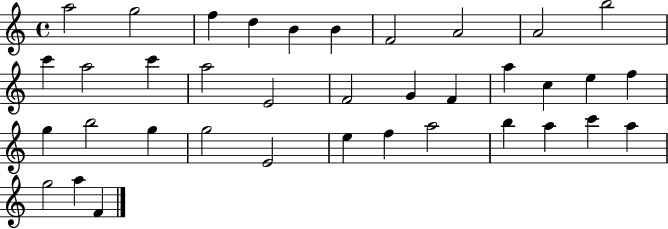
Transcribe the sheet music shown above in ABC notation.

X:1
T:
M:C
L:1/8
K:C
a4 g4 | f2 d2 B2 B2 | F4 A4 | A4 b4 |
c'2 a4 c'2 | a4 E4 | F4 G2 F2 | a2 c2 e2 f2 |
g2 b4 g2 | g4 E4 | e2 f2 a4 | b2 a2 c'2 a2 |
g4 a2 F2 |]